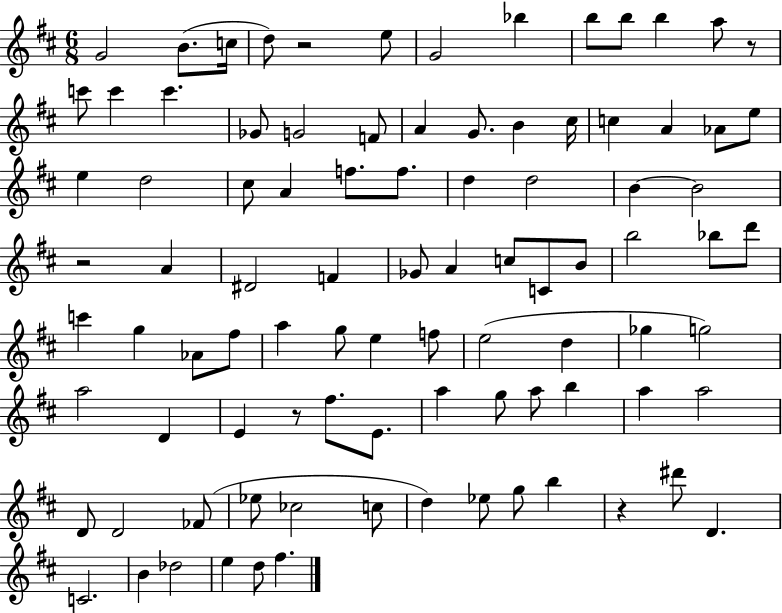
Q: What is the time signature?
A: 6/8